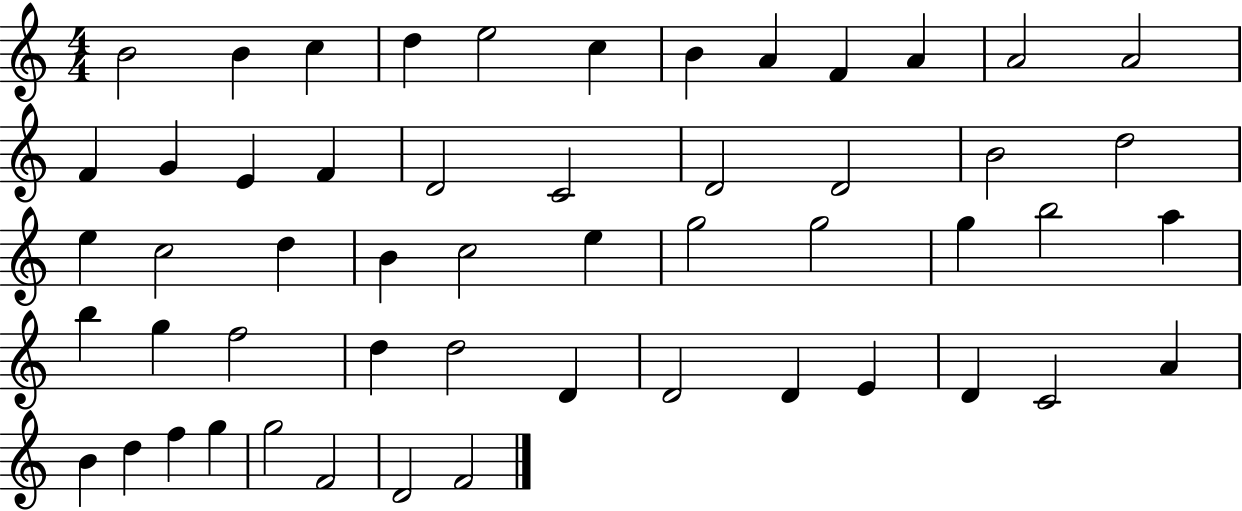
{
  \clef treble
  \numericTimeSignature
  \time 4/4
  \key c \major
  b'2 b'4 c''4 | d''4 e''2 c''4 | b'4 a'4 f'4 a'4 | a'2 a'2 | \break f'4 g'4 e'4 f'4 | d'2 c'2 | d'2 d'2 | b'2 d''2 | \break e''4 c''2 d''4 | b'4 c''2 e''4 | g''2 g''2 | g''4 b''2 a''4 | \break b''4 g''4 f''2 | d''4 d''2 d'4 | d'2 d'4 e'4 | d'4 c'2 a'4 | \break b'4 d''4 f''4 g''4 | g''2 f'2 | d'2 f'2 | \bar "|."
}